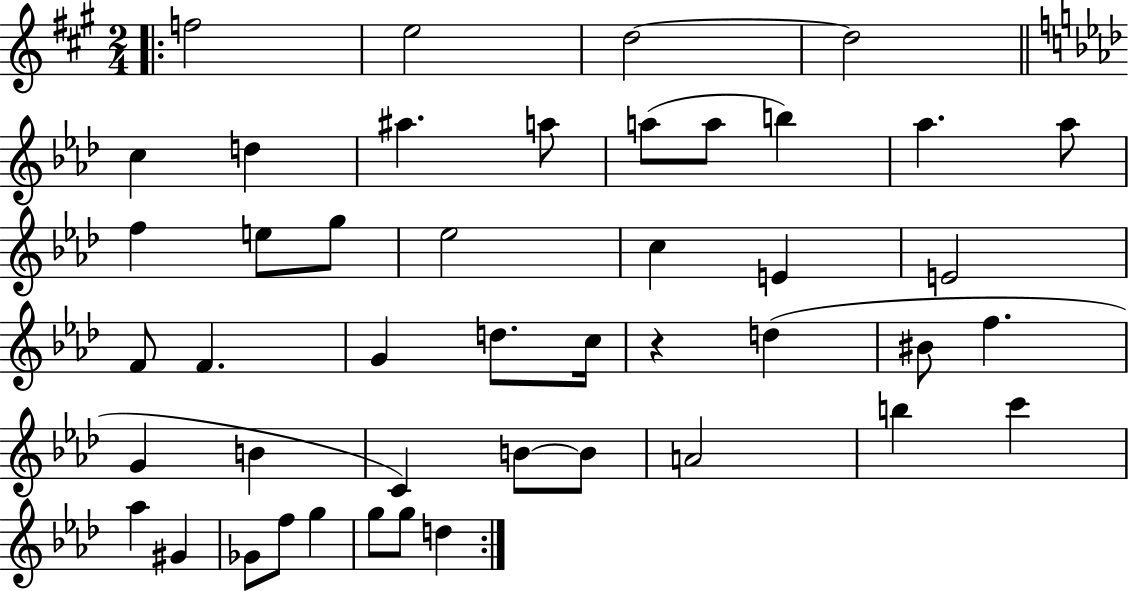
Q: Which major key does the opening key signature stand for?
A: A major